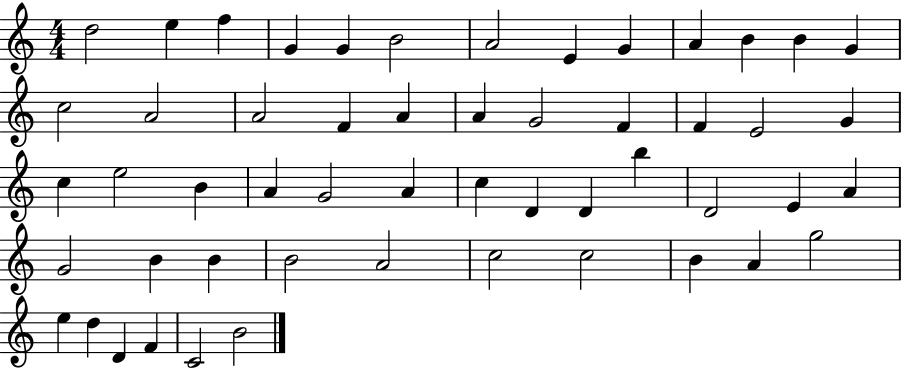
D5/h E5/q F5/q G4/q G4/q B4/h A4/h E4/q G4/q A4/q B4/q B4/q G4/q C5/h A4/h A4/h F4/q A4/q A4/q G4/h F4/q F4/q E4/h G4/q C5/q E5/h B4/q A4/q G4/h A4/q C5/q D4/q D4/q B5/q D4/h E4/q A4/q G4/h B4/q B4/q B4/h A4/h C5/h C5/h B4/q A4/q G5/h E5/q D5/q D4/q F4/q C4/h B4/h